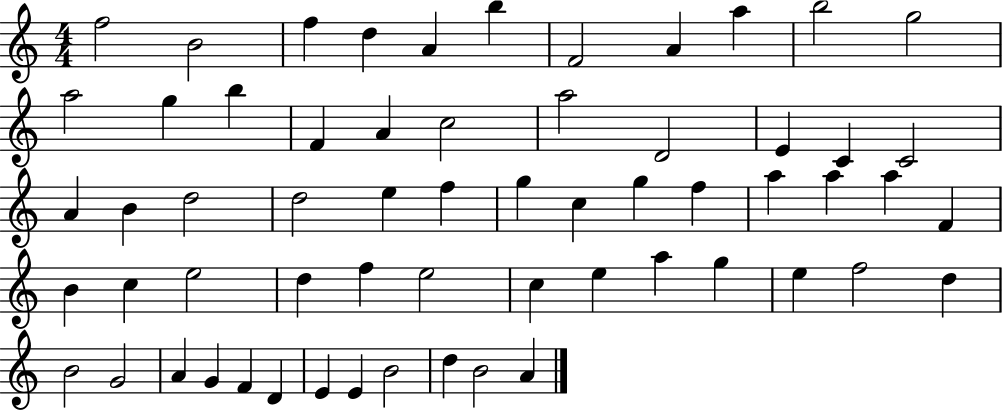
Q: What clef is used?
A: treble